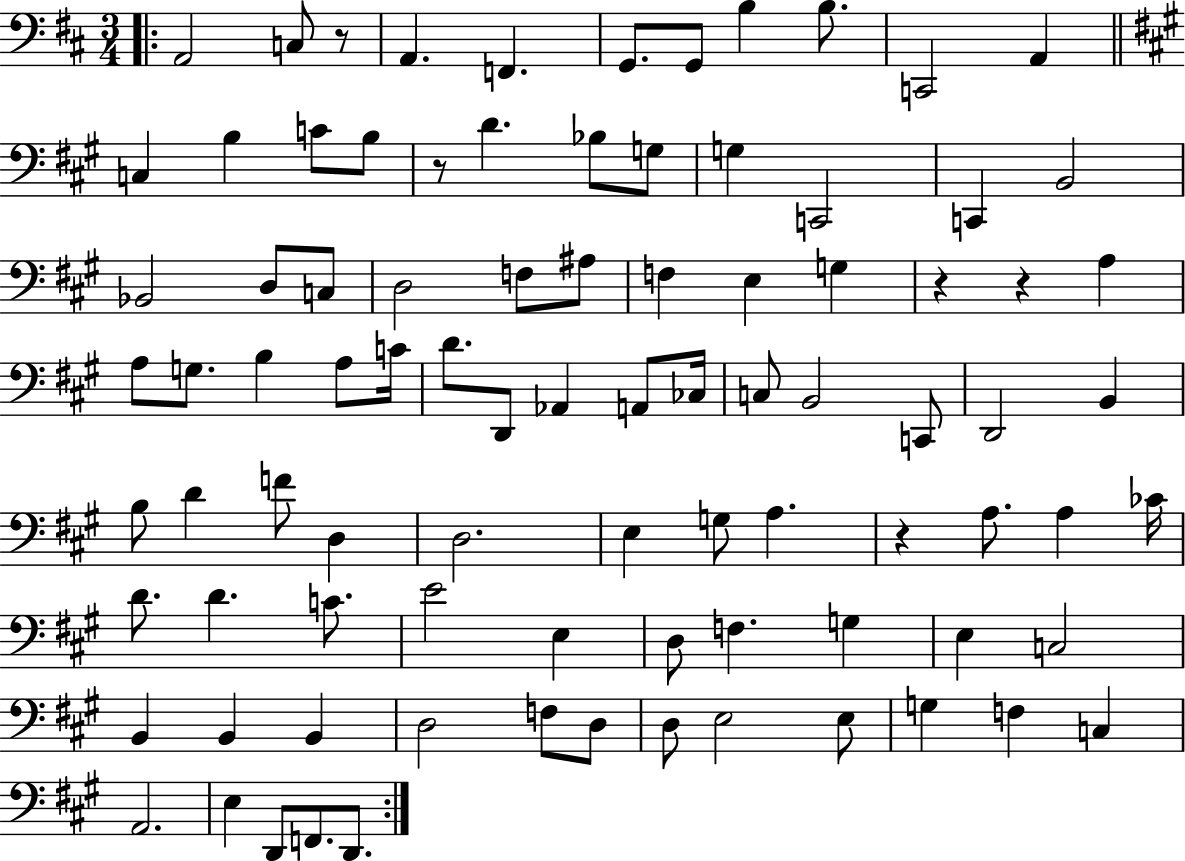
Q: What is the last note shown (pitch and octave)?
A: D2